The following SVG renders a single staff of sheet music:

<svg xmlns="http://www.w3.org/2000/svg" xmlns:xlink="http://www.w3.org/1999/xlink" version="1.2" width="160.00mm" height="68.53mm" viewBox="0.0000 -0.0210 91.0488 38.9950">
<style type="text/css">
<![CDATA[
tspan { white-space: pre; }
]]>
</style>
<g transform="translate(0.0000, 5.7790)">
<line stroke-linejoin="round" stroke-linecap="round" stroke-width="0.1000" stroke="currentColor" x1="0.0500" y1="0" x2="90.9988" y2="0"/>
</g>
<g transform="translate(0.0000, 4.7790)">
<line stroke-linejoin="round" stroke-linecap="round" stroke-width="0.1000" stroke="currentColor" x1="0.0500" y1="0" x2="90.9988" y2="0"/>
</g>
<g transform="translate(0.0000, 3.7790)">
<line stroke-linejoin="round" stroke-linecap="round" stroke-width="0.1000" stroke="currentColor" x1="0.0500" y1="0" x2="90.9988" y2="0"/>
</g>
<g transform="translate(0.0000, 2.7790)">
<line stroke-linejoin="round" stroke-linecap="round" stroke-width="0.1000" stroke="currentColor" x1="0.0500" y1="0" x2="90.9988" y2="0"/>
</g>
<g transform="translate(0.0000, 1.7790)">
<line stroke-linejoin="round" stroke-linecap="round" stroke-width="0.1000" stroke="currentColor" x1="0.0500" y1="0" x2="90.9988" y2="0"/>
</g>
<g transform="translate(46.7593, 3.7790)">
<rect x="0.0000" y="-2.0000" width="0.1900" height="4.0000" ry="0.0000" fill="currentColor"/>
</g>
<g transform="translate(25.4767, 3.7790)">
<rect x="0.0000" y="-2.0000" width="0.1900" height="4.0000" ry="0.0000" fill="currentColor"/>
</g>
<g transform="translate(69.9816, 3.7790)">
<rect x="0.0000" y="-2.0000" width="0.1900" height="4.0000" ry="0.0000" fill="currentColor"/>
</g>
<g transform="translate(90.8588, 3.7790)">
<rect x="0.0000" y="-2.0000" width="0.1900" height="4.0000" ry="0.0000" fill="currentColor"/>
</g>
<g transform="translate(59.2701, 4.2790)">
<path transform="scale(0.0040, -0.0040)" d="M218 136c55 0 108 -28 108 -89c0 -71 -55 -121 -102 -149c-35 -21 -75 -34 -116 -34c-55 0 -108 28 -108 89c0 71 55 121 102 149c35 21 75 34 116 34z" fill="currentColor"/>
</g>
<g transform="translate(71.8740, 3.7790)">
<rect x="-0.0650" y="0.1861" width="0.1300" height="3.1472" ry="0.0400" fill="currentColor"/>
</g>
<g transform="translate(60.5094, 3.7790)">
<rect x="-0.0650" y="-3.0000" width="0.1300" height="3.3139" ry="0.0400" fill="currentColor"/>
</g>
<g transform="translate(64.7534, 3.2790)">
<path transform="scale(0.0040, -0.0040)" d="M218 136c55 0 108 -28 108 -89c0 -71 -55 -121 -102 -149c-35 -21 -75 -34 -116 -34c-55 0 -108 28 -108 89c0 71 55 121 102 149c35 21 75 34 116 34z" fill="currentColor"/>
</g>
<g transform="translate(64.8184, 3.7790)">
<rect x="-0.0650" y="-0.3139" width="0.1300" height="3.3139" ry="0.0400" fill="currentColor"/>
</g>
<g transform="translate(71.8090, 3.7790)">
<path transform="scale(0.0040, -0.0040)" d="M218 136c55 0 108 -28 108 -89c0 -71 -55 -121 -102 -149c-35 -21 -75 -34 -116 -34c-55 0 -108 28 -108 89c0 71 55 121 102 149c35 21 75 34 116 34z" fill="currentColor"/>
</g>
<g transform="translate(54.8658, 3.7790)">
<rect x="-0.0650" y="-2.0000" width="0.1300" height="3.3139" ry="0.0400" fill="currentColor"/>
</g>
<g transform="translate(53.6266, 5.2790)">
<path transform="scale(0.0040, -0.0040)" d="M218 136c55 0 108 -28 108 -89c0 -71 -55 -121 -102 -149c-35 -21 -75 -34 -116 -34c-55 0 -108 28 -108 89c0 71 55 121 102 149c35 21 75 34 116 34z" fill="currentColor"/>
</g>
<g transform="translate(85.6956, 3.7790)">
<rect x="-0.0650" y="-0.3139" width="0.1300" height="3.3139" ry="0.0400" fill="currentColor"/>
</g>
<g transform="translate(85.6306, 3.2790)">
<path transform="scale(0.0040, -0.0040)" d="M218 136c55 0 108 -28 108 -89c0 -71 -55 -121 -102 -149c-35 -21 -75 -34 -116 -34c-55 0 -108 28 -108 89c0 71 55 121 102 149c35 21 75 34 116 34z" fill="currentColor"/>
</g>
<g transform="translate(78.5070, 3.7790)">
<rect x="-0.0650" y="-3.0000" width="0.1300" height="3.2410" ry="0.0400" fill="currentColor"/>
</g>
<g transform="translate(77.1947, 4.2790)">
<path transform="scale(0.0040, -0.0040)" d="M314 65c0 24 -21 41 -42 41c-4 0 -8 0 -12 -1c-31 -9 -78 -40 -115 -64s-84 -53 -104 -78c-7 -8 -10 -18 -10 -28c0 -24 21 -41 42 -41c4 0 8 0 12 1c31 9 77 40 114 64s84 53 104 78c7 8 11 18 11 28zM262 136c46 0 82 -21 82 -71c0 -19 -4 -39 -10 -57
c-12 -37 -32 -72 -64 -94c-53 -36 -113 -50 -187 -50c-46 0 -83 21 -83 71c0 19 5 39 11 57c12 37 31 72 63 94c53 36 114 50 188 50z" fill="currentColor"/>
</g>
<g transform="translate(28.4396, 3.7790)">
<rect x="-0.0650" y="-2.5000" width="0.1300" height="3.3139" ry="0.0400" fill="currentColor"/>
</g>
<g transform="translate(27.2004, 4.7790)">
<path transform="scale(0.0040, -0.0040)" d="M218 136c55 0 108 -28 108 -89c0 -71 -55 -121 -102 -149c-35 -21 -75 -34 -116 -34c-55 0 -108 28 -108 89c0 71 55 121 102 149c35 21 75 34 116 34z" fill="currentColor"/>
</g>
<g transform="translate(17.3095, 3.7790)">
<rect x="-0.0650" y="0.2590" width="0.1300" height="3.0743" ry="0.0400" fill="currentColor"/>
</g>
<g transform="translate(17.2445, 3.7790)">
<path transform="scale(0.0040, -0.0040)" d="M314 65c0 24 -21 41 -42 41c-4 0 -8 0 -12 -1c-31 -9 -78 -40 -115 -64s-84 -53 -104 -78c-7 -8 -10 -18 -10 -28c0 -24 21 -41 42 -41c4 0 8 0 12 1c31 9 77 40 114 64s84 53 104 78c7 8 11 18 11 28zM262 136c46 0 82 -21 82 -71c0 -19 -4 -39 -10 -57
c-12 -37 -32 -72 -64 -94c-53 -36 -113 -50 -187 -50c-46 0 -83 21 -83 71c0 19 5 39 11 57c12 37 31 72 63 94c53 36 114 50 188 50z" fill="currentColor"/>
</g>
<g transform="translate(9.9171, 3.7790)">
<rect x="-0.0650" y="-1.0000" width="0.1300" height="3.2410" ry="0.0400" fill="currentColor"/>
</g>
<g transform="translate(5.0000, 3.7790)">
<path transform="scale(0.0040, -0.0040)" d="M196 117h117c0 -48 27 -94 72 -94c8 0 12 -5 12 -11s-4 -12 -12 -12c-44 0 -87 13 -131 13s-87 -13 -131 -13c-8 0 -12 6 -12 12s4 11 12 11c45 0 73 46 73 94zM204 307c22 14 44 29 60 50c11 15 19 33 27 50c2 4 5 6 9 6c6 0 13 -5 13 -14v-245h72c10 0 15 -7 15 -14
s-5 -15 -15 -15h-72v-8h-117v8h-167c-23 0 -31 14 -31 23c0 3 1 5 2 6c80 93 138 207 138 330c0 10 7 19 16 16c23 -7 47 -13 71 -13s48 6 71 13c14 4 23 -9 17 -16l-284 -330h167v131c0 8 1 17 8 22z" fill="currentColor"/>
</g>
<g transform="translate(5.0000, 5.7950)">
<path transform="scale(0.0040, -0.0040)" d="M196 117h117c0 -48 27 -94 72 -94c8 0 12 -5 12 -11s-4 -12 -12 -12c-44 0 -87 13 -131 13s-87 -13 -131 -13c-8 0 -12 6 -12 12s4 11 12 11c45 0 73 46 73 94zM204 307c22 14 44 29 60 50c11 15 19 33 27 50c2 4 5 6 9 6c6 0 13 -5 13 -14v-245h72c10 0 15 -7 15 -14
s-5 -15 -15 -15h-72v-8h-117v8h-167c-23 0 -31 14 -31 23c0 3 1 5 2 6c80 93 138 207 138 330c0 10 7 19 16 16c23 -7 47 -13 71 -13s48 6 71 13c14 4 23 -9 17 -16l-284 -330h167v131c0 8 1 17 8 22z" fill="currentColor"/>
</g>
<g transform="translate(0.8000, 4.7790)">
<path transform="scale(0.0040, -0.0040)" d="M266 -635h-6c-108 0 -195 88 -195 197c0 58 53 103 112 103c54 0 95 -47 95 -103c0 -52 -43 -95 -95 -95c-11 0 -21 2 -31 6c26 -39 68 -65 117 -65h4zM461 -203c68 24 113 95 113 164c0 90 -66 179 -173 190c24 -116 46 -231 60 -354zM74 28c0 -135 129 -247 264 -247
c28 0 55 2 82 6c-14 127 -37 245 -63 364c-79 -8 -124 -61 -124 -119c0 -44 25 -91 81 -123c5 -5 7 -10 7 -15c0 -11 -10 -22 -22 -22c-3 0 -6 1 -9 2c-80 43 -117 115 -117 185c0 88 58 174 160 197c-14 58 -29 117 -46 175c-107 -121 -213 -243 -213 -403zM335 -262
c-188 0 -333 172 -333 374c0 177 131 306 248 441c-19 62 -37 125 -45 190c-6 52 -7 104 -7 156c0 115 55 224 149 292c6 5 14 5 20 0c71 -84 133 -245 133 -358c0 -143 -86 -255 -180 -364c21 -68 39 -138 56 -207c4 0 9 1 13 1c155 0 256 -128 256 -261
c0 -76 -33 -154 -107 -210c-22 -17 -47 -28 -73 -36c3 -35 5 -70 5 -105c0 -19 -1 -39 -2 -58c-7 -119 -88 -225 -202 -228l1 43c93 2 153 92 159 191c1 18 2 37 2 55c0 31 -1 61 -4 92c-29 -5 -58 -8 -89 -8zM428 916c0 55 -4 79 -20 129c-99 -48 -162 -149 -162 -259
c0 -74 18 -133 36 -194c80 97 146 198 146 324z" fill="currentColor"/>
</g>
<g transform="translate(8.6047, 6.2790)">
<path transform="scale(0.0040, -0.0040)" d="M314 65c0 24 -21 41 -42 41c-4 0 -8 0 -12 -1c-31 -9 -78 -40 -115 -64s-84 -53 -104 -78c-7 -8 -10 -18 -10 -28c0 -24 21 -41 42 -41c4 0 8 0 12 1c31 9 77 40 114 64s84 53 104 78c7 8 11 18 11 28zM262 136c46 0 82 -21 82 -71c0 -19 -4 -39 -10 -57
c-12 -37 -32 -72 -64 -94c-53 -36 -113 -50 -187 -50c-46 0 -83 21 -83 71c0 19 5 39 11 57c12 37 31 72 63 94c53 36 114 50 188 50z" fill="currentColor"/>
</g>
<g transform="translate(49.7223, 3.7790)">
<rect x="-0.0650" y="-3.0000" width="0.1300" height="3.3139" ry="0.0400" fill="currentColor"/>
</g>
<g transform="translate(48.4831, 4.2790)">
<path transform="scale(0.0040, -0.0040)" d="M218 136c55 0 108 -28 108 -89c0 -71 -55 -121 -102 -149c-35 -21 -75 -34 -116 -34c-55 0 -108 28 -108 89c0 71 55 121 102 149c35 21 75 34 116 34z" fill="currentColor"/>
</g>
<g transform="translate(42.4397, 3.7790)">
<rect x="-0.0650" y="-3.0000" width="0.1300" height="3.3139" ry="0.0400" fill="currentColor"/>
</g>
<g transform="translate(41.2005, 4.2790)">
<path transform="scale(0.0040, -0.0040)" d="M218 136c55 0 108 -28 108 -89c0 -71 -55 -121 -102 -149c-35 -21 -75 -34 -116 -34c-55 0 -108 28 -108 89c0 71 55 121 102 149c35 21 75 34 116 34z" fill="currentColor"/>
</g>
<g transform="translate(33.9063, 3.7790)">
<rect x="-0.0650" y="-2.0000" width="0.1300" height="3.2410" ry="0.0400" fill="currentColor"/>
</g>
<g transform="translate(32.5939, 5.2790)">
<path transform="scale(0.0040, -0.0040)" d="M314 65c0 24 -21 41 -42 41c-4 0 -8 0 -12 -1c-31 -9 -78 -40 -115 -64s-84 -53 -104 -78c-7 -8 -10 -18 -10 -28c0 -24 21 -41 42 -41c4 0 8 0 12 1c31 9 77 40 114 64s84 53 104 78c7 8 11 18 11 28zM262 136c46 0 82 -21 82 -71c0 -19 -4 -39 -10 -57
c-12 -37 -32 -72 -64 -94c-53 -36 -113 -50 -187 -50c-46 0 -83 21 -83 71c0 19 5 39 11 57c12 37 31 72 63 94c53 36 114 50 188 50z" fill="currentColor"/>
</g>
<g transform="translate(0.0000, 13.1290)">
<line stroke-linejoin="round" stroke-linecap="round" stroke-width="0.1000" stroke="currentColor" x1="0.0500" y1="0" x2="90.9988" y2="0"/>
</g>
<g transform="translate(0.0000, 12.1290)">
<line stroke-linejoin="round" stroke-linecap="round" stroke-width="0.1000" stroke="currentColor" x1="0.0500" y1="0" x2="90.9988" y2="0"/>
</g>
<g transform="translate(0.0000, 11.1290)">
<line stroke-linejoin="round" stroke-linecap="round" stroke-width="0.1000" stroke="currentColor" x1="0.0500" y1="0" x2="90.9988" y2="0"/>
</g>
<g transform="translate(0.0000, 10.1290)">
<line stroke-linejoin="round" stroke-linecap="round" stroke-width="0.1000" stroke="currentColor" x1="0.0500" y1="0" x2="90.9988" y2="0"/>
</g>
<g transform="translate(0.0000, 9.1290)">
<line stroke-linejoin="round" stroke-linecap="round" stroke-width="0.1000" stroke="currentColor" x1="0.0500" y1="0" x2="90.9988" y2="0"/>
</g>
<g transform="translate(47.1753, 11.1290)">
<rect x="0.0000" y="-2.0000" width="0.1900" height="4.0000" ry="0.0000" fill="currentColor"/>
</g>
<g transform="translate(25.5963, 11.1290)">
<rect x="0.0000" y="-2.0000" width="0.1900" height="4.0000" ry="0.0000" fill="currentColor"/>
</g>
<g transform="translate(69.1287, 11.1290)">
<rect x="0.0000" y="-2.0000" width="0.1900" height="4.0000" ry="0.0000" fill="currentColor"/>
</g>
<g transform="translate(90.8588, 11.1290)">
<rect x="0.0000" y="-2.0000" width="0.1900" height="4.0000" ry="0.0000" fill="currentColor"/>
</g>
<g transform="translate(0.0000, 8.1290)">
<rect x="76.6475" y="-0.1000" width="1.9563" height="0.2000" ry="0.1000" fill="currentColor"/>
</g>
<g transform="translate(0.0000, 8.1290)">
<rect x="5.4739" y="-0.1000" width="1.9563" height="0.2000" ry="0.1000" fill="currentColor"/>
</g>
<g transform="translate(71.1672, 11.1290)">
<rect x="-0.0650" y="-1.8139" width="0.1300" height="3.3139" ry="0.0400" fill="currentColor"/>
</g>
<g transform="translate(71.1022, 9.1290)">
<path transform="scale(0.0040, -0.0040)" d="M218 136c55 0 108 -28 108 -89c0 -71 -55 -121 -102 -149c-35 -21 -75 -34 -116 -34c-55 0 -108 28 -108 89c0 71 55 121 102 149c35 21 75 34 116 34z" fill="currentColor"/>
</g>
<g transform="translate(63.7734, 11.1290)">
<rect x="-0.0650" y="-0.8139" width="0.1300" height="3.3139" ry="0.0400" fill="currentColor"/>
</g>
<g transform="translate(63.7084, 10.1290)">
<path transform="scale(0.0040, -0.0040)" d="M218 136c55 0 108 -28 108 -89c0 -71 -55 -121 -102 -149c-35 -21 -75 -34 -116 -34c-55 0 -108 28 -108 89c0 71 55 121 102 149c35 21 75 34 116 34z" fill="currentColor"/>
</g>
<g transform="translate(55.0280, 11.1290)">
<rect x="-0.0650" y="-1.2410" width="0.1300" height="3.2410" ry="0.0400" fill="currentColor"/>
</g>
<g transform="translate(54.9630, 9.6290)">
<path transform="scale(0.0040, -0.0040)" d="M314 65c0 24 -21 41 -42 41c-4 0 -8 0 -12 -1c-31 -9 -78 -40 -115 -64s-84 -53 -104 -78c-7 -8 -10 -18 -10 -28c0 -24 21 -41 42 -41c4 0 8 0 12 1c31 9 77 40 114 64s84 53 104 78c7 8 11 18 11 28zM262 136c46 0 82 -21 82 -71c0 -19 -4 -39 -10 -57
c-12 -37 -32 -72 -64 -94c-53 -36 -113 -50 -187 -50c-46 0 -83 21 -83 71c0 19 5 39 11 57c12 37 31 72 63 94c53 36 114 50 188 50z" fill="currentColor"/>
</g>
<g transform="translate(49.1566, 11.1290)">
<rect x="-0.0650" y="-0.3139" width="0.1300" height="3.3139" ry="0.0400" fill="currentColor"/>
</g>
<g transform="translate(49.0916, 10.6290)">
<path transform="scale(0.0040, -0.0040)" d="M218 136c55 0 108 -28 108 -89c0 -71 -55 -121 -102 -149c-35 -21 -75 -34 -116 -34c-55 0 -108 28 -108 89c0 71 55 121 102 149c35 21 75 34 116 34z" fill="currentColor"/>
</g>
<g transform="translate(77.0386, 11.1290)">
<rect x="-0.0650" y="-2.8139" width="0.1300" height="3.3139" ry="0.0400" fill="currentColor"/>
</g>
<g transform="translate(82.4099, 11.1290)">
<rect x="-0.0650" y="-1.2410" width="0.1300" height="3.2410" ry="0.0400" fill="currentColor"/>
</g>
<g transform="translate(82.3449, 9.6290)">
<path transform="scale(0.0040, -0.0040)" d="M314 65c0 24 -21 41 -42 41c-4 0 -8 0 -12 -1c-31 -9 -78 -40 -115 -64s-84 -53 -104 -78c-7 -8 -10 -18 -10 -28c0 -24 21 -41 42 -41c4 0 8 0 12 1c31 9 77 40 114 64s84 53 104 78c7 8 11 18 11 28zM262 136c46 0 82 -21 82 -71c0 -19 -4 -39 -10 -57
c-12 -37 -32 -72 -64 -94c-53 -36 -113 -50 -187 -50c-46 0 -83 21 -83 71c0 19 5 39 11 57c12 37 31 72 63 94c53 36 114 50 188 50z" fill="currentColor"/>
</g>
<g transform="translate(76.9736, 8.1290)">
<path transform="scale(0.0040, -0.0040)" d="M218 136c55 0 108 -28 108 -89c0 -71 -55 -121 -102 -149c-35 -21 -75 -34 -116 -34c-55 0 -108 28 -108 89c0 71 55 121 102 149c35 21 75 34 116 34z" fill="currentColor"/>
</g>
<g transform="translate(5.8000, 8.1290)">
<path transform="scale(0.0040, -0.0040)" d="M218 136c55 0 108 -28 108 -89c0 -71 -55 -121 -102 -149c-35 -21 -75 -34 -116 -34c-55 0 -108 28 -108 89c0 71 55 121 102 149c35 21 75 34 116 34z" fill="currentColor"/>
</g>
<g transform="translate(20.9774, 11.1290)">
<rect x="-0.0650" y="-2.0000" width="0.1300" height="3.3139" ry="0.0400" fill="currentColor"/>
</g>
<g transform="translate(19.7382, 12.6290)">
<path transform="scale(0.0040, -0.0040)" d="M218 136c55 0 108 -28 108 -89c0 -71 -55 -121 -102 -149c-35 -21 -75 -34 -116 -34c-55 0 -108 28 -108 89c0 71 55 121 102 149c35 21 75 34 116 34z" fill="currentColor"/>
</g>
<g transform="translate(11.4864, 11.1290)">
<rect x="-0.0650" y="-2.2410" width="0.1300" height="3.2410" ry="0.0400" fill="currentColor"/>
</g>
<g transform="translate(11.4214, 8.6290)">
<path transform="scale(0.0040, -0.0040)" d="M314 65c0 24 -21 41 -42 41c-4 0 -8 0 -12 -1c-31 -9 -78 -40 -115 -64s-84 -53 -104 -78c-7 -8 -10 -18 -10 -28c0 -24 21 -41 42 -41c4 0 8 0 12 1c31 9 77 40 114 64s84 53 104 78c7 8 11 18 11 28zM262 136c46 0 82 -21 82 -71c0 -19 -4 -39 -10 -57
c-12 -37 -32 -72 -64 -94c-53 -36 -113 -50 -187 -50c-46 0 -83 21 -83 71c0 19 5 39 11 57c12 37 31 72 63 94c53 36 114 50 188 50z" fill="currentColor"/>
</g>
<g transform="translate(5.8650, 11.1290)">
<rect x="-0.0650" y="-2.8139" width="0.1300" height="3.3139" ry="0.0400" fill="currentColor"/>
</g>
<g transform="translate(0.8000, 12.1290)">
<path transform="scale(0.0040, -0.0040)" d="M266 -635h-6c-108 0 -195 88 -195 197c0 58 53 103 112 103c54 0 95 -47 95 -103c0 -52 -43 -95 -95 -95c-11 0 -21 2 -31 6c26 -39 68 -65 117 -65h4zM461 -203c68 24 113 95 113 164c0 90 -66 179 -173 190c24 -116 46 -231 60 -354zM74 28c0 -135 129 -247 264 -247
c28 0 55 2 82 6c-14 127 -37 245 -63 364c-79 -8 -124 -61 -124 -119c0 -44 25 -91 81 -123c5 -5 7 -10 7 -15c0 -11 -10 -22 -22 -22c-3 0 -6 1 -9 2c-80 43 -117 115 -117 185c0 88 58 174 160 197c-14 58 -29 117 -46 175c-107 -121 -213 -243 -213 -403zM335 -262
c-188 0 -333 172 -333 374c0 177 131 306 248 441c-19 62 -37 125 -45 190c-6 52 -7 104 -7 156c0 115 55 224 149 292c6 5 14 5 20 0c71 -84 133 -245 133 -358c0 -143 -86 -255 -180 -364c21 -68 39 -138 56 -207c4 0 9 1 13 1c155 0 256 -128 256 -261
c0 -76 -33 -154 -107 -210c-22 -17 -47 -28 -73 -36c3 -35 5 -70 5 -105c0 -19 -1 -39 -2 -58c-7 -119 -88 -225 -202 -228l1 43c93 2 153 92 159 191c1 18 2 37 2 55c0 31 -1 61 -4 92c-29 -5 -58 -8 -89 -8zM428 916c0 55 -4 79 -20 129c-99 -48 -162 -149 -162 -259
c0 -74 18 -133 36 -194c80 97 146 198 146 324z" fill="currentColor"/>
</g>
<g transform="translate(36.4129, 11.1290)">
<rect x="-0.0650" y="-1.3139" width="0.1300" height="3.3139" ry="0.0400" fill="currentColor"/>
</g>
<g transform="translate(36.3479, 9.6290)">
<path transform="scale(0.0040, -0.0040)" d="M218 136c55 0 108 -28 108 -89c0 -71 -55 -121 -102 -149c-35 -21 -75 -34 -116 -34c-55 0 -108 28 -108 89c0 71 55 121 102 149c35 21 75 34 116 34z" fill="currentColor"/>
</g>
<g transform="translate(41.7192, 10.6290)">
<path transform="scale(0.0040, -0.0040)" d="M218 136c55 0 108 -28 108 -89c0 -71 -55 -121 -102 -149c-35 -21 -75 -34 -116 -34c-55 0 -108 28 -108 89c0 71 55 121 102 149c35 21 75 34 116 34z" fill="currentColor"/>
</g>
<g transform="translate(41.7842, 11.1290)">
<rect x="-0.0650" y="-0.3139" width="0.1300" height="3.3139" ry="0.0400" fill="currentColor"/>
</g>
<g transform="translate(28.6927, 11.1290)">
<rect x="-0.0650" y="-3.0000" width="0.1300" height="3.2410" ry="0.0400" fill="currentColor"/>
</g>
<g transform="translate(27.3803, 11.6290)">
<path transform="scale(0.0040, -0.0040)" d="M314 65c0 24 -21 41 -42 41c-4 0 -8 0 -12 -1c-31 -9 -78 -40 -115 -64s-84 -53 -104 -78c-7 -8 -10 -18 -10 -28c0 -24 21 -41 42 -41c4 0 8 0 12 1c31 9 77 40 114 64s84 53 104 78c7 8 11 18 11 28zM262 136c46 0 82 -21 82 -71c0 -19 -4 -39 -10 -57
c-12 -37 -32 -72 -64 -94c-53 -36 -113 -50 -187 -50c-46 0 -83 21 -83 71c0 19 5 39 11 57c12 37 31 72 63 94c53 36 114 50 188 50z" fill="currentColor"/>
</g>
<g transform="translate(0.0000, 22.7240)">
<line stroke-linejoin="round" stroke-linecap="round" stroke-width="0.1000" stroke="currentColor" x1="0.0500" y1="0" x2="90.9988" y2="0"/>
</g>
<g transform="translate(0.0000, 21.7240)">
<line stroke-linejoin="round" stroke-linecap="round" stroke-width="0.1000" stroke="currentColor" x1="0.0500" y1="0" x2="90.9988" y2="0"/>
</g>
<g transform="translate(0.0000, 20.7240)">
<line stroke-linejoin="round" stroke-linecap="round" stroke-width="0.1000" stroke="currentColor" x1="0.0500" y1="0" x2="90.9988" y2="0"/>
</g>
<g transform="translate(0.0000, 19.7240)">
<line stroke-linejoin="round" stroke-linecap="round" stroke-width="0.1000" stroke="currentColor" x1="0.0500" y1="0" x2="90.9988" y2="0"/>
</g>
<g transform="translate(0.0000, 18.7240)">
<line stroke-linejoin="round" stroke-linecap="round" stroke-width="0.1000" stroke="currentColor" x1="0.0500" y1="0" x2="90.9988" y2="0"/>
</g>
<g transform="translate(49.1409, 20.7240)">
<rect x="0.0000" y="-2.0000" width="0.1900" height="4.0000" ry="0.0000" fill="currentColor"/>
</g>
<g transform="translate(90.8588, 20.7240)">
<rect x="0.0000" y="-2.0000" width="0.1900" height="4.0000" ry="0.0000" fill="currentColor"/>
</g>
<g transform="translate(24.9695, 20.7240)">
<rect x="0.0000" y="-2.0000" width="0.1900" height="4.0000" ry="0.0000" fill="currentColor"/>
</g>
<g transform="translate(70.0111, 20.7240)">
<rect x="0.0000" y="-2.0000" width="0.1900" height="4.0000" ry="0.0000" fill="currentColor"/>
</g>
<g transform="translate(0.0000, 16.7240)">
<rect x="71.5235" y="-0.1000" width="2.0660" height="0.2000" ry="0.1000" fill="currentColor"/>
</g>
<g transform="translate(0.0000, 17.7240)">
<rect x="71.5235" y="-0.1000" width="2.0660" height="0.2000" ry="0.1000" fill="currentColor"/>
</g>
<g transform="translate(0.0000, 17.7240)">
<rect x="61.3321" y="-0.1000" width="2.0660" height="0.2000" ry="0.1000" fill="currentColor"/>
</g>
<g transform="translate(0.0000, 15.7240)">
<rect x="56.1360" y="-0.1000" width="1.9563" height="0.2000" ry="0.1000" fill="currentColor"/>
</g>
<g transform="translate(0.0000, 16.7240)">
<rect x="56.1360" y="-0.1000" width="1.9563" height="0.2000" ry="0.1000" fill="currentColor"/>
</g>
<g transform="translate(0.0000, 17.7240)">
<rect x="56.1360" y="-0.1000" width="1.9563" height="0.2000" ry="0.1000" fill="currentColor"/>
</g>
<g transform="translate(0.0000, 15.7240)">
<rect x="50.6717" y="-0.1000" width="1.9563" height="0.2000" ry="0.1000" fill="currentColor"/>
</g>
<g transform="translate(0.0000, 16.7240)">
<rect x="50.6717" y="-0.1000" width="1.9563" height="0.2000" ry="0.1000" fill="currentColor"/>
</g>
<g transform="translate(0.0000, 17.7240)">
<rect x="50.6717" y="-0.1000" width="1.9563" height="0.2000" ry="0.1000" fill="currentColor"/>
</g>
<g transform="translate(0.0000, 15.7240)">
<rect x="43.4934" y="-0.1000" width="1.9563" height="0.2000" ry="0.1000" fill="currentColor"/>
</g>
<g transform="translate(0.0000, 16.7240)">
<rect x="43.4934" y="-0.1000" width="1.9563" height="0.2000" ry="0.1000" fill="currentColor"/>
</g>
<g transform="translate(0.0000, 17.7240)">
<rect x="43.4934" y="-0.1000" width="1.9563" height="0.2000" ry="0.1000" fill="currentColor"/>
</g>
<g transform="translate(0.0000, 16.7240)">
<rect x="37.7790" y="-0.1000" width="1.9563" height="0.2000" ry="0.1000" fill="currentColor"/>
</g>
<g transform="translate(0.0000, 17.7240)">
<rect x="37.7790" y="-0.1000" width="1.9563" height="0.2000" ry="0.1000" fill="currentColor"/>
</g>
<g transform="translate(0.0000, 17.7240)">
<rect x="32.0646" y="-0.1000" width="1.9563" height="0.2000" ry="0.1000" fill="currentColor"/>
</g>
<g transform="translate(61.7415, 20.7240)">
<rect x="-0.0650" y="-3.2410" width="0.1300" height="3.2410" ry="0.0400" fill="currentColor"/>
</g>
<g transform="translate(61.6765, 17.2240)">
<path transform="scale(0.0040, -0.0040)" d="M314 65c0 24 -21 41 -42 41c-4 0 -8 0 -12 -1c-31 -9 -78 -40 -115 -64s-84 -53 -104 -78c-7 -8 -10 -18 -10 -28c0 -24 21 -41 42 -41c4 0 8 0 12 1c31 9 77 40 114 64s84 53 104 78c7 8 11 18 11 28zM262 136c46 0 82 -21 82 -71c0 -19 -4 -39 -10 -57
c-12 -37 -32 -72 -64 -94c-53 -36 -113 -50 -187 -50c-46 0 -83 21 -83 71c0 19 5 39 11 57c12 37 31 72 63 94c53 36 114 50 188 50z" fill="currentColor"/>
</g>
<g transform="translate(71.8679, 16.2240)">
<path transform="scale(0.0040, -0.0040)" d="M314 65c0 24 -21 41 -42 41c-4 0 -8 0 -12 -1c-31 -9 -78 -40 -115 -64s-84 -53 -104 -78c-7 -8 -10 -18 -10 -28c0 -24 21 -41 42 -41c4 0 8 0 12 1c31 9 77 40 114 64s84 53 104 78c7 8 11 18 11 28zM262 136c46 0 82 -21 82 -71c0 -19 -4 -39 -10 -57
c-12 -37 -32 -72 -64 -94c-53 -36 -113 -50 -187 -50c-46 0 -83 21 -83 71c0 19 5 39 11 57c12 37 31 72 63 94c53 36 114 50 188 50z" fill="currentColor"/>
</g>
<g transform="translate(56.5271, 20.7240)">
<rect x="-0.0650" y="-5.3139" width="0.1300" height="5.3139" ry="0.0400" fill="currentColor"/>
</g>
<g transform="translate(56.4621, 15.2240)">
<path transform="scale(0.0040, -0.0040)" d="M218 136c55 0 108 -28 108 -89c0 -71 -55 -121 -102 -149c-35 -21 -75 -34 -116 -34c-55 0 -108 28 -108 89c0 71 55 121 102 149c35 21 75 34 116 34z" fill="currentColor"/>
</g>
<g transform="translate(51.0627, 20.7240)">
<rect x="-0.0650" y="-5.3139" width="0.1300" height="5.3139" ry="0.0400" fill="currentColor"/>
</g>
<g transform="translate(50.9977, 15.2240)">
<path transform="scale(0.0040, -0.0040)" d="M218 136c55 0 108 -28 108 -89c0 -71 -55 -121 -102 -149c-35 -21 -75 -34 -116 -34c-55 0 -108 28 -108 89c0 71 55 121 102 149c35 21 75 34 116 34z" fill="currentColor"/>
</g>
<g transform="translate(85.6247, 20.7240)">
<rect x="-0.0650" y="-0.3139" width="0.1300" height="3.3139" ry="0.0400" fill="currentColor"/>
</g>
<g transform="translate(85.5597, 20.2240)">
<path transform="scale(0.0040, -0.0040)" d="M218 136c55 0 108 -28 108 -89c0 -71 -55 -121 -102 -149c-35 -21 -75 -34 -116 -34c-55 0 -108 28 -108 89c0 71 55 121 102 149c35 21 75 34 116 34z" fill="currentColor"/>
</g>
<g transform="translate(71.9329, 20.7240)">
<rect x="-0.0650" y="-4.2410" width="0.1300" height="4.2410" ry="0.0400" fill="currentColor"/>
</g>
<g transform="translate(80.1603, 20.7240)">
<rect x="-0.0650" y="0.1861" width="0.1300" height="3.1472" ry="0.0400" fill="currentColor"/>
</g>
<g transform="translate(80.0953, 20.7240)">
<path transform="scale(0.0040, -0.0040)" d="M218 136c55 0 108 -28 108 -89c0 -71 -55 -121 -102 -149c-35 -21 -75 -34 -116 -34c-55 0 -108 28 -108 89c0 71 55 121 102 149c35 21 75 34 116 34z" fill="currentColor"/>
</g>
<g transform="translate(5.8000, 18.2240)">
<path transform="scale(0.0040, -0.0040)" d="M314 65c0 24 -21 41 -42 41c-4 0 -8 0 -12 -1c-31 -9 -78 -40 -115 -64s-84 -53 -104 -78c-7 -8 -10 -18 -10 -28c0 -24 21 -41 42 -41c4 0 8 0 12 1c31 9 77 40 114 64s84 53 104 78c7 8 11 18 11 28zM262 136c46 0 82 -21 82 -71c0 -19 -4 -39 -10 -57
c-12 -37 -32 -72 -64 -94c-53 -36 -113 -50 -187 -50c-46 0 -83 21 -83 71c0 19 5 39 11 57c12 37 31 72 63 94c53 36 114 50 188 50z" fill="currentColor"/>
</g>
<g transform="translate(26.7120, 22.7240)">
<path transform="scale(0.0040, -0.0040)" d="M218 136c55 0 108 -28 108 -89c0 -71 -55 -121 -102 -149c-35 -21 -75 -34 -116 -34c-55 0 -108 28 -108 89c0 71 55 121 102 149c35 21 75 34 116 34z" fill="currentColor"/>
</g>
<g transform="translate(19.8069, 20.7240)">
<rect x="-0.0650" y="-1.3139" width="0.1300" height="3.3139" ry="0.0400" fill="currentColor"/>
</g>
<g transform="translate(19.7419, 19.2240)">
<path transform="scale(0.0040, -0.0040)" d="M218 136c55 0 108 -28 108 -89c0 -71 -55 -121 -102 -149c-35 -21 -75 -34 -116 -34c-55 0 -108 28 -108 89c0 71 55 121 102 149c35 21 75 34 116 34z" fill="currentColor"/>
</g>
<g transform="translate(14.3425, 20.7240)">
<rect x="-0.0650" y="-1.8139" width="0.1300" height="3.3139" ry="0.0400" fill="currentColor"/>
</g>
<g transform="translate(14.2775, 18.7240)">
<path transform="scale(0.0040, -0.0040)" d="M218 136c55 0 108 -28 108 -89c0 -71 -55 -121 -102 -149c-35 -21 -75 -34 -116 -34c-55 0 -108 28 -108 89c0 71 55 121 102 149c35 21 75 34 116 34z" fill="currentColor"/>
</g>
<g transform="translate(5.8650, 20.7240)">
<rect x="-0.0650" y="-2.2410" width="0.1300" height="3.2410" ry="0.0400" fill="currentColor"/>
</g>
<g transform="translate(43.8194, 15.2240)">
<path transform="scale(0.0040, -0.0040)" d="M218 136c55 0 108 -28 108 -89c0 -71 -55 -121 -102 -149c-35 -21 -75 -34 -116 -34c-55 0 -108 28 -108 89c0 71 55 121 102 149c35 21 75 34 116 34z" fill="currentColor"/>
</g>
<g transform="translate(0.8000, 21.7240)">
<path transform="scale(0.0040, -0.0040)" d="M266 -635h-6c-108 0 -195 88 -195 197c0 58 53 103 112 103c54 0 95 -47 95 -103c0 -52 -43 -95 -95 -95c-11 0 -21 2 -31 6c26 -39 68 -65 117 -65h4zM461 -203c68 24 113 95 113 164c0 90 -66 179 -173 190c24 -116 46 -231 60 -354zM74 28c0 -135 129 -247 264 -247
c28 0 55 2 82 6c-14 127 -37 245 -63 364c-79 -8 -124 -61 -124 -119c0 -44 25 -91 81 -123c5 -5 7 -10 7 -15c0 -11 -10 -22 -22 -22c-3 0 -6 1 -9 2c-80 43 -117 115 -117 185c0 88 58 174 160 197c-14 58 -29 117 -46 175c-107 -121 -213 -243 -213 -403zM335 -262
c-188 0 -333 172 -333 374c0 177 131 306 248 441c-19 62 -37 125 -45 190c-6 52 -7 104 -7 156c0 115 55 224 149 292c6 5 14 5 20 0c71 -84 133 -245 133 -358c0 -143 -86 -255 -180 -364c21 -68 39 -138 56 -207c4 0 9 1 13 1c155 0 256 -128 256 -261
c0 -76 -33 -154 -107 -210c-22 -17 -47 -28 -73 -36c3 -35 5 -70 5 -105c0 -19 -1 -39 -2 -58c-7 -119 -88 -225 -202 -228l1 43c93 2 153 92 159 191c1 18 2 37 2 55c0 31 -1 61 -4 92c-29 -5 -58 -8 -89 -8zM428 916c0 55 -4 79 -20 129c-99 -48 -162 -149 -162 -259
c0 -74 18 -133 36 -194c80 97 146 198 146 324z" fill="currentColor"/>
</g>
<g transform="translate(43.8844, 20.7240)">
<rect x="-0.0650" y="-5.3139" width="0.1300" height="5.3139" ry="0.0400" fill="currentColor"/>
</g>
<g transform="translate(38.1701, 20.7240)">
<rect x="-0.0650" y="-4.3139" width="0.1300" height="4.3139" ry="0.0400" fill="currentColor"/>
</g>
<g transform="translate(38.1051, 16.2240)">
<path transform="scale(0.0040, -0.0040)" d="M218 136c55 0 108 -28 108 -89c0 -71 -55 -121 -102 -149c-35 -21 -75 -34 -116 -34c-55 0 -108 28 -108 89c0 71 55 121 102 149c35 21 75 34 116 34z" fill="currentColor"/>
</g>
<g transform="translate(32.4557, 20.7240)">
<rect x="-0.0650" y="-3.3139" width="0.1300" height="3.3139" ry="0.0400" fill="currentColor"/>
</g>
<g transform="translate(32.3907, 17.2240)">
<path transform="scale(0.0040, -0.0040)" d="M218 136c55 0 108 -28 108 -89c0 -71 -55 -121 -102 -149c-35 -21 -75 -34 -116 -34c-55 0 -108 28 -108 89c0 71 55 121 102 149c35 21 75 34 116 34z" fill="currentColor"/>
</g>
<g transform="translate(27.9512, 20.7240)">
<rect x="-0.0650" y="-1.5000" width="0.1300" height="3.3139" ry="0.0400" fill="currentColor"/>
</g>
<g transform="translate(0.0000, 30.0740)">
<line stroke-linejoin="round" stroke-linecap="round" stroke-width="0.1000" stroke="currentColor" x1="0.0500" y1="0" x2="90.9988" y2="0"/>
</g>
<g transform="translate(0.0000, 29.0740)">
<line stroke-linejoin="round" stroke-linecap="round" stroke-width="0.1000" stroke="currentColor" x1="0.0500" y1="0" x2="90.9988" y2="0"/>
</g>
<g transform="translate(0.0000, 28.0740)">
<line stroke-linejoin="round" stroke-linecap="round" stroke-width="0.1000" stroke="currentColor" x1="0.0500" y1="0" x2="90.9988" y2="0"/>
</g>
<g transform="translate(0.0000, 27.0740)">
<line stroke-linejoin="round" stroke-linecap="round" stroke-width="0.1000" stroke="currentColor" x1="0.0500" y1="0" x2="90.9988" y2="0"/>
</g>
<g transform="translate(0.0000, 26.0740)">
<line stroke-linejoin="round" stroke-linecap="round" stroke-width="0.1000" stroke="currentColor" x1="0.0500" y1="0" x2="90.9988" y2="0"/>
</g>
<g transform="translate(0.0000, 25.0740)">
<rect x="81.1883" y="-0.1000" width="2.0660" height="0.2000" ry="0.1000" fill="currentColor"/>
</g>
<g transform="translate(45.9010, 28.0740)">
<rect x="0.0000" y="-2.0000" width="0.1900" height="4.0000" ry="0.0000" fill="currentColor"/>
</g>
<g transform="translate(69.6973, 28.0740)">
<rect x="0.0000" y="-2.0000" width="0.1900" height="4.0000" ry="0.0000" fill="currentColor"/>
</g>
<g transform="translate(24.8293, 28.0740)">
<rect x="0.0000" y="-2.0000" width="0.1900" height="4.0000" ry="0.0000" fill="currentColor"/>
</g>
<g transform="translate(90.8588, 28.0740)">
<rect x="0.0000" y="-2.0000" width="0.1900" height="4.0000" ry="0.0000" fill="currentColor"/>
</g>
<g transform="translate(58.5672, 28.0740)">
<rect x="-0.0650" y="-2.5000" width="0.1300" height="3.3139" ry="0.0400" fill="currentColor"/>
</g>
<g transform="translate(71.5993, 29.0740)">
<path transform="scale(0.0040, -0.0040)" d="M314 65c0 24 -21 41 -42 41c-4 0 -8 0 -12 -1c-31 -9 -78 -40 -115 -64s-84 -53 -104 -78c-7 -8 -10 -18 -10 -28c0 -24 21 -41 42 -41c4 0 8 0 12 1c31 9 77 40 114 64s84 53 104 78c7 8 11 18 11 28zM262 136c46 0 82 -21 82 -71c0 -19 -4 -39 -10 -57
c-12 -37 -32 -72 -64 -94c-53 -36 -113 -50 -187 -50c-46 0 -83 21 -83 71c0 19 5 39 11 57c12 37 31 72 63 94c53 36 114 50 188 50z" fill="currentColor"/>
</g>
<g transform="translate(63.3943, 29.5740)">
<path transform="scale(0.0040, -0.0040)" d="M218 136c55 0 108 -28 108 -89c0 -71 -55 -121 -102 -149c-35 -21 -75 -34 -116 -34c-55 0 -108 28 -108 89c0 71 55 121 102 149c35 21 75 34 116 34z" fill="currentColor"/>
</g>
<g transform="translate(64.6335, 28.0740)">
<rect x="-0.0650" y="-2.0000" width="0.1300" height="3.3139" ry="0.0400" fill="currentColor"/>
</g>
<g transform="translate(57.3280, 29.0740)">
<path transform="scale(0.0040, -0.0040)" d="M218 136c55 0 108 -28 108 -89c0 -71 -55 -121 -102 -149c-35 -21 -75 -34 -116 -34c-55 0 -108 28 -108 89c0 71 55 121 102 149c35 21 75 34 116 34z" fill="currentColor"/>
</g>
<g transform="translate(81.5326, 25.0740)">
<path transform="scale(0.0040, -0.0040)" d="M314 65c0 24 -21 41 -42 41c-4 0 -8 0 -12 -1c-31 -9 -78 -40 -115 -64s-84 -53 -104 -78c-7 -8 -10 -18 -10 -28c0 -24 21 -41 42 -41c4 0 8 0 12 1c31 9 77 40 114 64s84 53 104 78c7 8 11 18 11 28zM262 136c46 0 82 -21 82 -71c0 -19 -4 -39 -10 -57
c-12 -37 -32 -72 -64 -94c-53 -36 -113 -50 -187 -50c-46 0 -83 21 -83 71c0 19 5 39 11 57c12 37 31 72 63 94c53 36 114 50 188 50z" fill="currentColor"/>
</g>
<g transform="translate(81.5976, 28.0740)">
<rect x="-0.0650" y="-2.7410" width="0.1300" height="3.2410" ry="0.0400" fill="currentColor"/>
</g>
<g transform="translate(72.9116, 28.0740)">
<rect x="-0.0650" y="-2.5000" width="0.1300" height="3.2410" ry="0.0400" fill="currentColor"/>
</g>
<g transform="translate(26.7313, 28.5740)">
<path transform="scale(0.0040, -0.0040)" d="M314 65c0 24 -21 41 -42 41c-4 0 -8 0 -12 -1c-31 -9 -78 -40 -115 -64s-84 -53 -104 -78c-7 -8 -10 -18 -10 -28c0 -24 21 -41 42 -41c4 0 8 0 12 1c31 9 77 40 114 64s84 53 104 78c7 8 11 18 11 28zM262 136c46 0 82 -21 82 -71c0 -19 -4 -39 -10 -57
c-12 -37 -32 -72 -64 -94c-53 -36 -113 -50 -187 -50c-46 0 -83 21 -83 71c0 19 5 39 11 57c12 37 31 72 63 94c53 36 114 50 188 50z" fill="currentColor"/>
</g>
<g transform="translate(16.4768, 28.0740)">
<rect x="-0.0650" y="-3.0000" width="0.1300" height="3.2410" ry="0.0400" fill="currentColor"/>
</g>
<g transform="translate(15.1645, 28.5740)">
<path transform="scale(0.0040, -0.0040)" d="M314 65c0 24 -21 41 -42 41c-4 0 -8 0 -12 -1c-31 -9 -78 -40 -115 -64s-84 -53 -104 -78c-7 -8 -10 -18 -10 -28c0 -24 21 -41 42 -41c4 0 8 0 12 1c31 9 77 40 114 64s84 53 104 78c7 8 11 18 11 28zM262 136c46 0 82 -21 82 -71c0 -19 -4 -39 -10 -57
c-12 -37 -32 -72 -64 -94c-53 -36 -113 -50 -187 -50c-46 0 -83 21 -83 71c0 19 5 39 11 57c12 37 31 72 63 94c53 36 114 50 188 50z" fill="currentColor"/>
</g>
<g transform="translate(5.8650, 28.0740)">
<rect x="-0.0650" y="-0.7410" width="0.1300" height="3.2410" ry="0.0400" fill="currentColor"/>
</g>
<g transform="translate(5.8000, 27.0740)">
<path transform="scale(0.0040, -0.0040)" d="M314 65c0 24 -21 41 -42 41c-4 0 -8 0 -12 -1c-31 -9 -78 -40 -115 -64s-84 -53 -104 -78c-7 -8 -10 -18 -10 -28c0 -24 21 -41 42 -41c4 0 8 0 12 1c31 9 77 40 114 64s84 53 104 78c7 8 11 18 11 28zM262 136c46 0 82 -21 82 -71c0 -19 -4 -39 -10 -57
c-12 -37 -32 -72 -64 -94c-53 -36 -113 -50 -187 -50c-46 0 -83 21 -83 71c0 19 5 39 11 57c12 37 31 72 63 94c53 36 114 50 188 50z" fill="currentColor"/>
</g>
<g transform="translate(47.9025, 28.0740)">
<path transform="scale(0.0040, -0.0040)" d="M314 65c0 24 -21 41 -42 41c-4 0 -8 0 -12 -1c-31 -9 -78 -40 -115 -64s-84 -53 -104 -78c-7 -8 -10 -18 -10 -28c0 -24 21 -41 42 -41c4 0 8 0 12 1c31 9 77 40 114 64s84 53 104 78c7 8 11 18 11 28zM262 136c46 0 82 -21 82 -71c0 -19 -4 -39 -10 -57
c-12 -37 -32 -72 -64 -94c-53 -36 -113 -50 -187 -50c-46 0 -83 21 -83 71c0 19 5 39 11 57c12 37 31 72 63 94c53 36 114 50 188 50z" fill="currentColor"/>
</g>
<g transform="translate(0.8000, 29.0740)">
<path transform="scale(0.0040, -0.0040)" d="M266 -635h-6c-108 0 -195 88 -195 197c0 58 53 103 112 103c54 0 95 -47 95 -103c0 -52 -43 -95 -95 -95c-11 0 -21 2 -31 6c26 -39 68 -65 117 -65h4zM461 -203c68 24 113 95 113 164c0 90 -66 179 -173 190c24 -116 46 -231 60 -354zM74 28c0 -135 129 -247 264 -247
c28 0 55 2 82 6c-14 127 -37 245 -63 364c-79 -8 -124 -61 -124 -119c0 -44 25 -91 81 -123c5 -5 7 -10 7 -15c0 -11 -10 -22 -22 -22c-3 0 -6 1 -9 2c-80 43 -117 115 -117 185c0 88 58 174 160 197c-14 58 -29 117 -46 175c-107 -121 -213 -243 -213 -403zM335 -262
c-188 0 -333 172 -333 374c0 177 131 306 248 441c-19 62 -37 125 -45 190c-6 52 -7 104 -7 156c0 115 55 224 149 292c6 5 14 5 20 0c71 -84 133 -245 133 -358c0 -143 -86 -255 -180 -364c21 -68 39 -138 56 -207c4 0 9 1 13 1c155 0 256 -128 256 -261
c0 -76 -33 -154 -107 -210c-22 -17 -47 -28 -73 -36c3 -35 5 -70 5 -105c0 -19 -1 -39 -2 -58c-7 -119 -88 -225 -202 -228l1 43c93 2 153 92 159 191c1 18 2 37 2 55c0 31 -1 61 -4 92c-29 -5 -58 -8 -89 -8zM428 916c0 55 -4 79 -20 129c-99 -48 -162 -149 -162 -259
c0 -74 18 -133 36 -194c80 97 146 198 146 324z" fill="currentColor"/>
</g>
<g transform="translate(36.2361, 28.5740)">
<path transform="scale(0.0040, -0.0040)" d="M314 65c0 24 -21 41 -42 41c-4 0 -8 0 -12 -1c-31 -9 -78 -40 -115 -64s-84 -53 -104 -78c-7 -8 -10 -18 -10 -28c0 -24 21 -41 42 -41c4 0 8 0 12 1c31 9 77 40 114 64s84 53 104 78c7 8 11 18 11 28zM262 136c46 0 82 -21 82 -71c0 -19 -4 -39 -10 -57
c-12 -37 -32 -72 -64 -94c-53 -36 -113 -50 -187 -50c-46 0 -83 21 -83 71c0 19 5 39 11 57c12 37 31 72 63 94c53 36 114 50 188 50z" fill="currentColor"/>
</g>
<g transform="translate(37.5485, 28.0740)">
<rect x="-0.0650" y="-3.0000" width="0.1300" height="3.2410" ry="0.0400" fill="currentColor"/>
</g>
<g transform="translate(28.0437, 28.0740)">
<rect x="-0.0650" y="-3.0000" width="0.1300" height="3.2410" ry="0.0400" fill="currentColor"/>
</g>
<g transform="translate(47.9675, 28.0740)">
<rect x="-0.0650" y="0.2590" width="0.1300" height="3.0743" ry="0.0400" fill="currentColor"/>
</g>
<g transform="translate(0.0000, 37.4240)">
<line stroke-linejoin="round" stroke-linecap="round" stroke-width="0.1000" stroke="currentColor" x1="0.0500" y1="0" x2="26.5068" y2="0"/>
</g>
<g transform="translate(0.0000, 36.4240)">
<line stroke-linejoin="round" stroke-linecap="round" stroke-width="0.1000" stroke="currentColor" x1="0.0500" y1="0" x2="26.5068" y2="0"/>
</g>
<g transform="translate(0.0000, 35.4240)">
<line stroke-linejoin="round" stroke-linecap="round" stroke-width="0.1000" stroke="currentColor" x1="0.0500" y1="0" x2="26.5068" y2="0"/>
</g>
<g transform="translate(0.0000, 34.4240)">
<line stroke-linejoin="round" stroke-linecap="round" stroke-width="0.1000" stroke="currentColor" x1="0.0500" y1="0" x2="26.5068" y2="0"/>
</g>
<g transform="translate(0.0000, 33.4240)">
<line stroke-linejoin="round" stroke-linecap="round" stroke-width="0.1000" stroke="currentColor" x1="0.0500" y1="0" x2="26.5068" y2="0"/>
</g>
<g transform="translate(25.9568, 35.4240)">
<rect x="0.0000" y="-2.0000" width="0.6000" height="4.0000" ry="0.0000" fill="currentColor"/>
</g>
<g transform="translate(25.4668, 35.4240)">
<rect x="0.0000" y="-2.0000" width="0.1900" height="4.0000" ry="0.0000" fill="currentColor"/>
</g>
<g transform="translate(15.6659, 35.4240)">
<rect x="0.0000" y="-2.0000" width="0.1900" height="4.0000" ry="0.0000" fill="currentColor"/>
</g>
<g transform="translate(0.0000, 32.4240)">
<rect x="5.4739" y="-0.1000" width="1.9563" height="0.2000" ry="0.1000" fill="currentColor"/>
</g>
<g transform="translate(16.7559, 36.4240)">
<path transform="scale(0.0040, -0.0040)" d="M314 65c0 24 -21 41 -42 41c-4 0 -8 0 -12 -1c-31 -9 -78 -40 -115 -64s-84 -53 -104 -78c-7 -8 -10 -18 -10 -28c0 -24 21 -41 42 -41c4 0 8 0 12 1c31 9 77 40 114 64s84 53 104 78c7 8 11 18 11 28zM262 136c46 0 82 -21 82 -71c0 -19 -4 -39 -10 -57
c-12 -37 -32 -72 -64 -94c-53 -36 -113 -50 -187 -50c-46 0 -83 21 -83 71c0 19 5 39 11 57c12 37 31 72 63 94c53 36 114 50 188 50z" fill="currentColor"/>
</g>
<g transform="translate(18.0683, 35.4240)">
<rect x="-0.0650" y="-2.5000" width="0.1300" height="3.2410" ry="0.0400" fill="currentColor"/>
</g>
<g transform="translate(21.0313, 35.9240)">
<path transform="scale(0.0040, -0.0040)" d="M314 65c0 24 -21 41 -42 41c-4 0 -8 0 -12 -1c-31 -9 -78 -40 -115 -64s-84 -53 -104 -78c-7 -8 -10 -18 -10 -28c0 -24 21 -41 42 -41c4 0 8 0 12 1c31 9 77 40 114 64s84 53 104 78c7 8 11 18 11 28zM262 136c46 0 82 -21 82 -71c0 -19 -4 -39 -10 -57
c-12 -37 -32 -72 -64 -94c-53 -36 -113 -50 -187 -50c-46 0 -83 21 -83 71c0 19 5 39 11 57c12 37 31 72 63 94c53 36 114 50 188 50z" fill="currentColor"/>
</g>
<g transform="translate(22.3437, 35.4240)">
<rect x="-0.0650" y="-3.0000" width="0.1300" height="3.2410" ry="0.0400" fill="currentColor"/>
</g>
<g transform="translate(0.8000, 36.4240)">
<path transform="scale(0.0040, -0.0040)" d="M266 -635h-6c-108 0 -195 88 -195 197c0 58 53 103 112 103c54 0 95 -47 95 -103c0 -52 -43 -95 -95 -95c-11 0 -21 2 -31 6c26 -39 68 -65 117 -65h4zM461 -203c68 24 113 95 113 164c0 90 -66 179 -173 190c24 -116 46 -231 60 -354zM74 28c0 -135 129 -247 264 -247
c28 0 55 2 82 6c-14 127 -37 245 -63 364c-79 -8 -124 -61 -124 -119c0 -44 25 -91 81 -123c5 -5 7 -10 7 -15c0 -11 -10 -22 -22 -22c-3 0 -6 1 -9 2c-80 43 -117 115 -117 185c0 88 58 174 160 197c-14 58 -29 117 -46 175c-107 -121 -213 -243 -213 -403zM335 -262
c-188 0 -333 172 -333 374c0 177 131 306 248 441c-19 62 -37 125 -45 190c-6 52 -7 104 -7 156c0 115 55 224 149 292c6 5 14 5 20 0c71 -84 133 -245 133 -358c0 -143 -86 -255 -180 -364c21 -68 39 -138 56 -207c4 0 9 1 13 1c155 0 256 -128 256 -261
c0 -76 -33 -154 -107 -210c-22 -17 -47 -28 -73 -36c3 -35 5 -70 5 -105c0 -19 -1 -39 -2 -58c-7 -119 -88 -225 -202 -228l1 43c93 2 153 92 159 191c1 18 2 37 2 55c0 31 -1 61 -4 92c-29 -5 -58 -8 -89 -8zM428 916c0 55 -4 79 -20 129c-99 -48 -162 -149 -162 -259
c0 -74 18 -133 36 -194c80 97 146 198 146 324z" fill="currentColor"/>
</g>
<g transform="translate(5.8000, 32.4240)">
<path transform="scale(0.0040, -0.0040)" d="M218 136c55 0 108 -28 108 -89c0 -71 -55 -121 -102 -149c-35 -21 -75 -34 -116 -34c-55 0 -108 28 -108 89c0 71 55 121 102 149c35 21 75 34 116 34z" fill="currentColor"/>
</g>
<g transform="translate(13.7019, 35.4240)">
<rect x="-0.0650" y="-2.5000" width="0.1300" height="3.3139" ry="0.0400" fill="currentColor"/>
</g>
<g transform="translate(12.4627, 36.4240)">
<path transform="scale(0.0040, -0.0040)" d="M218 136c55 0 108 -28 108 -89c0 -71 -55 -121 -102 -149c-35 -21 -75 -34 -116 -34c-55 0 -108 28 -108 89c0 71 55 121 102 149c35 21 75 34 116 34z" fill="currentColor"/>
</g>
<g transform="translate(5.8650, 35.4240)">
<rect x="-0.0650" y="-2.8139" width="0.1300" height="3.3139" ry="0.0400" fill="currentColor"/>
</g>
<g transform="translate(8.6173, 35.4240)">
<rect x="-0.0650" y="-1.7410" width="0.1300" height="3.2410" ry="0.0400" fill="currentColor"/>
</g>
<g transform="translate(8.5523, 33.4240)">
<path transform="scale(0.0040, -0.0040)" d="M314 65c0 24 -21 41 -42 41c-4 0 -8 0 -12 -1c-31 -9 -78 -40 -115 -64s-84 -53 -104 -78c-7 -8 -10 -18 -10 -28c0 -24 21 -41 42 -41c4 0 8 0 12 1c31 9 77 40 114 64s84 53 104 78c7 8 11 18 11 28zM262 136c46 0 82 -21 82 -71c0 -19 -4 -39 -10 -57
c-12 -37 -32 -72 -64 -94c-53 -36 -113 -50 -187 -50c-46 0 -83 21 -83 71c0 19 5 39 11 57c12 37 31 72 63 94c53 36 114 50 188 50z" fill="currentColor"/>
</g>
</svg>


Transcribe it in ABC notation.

X:1
T:
M:4/4
L:1/8
K:C
D4 B4 | G2 F4 A2 | A2 F2 A2 c2 | B2 A4 c2 |
a2 g4 F2 | A4 e2 c2 | c2 e4 d2 | f2 a2 e4 |
g4 f2 e2 | E2 b2 d'2 f'2 | f'2 f'2 b4 | d'4 B2 c2 |
d4 A4 | A4 A4 | B4 G2 F2 | G4 a4 |
a2 f4 G2 | G4 A4 |]